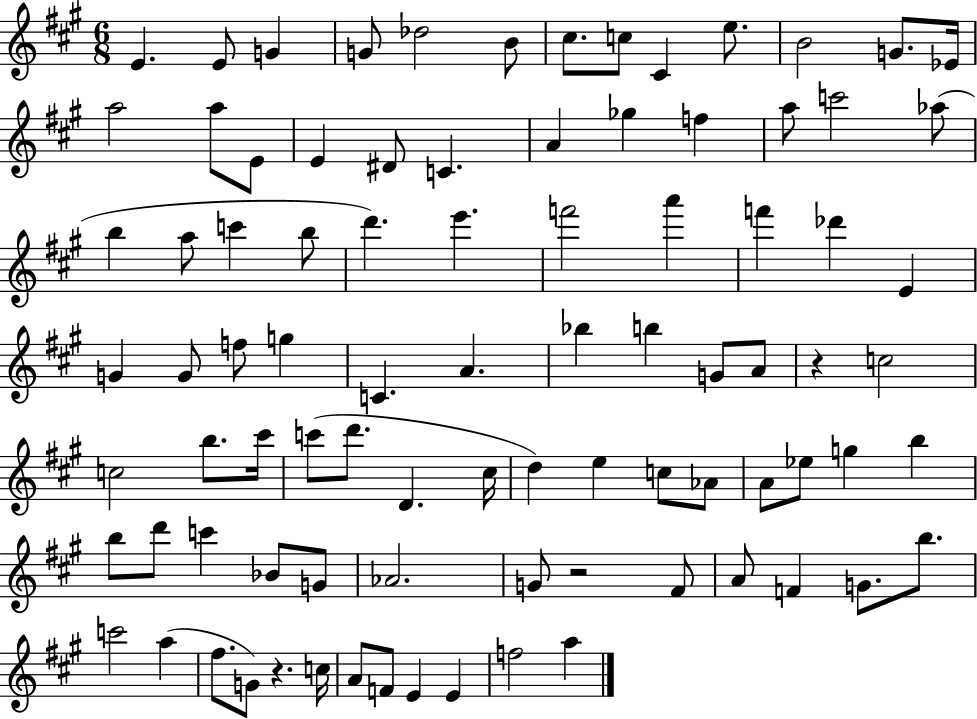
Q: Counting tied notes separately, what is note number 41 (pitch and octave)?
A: C4